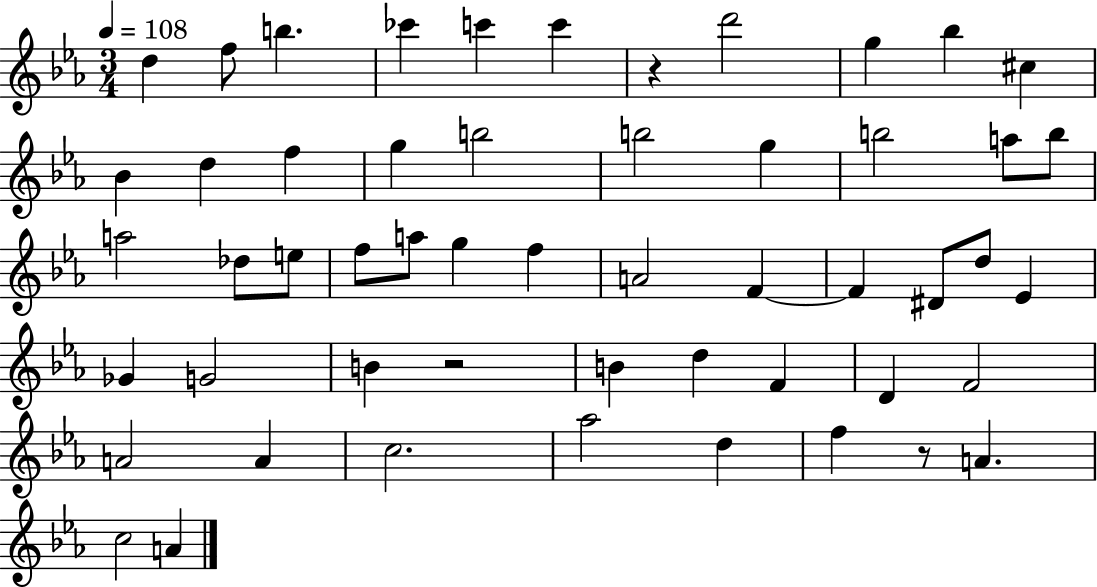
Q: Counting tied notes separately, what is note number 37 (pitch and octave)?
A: B4